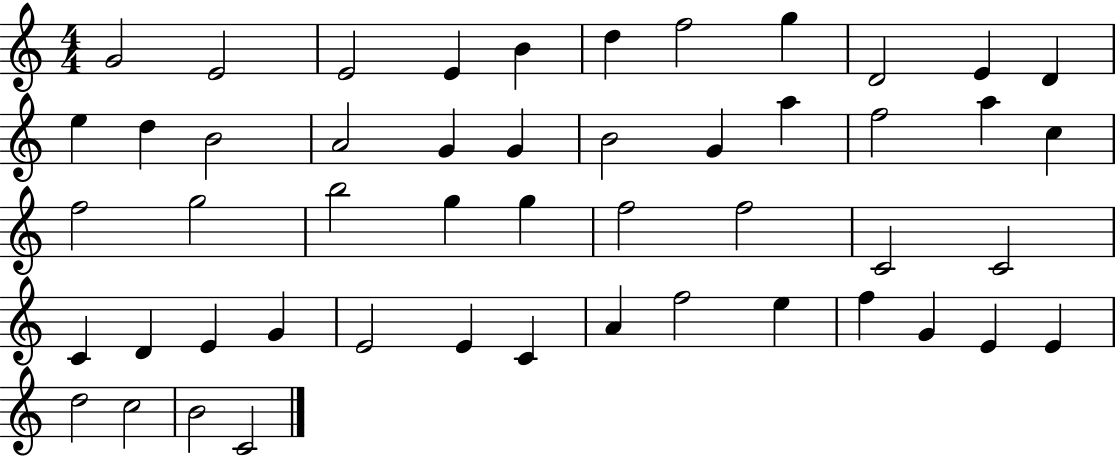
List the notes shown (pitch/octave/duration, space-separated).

G4/h E4/h E4/h E4/q B4/q D5/q F5/h G5/q D4/h E4/q D4/q E5/q D5/q B4/h A4/h G4/q G4/q B4/h G4/q A5/q F5/h A5/q C5/q F5/h G5/h B5/h G5/q G5/q F5/h F5/h C4/h C4/h C4/q D4/q E4/q G4/q E4/h E4/q C4/q A4/q F5/h E5/q F5/q G4/q E4/q E4/q D5/h C5/h B4/h C4/h